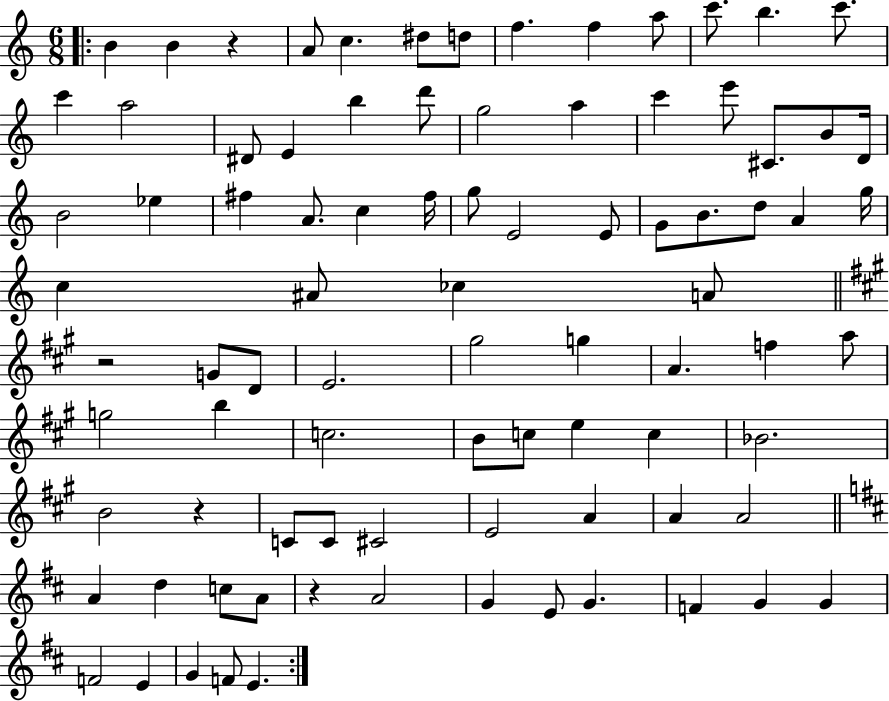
X:1
T:
M:6/8
L:1/8
K:C
|: B2 B2 z2 | A c3 ^d =d | f3 f2 a | c'3/2 b3 c'3/2 |
c'2 a4 | ^D E2 b2 =d' | g4 a2 | c'2 e' ^C3/2 B D/2 |
B4 _e2 | ^f2 A3/2 c2 ^f/2 | g E4 E | G B3/2 d A2 g/2 |
c2 ^A _c2 =A ||
K:A
z4 =G D | E6 | g4 =g2 | A3 =f2 a |
=g4 b2 | =c6 | B =c e2 =c2 | _B6 |
B4 z2 | =C =C ^C4 | E4 A2 | A2 A4 ||
K:D
A2 d2 =c A | z2 A4 | G2 E G3 | =F2 G2 G2 |
=F4 E2 | G2 =F E3 :|